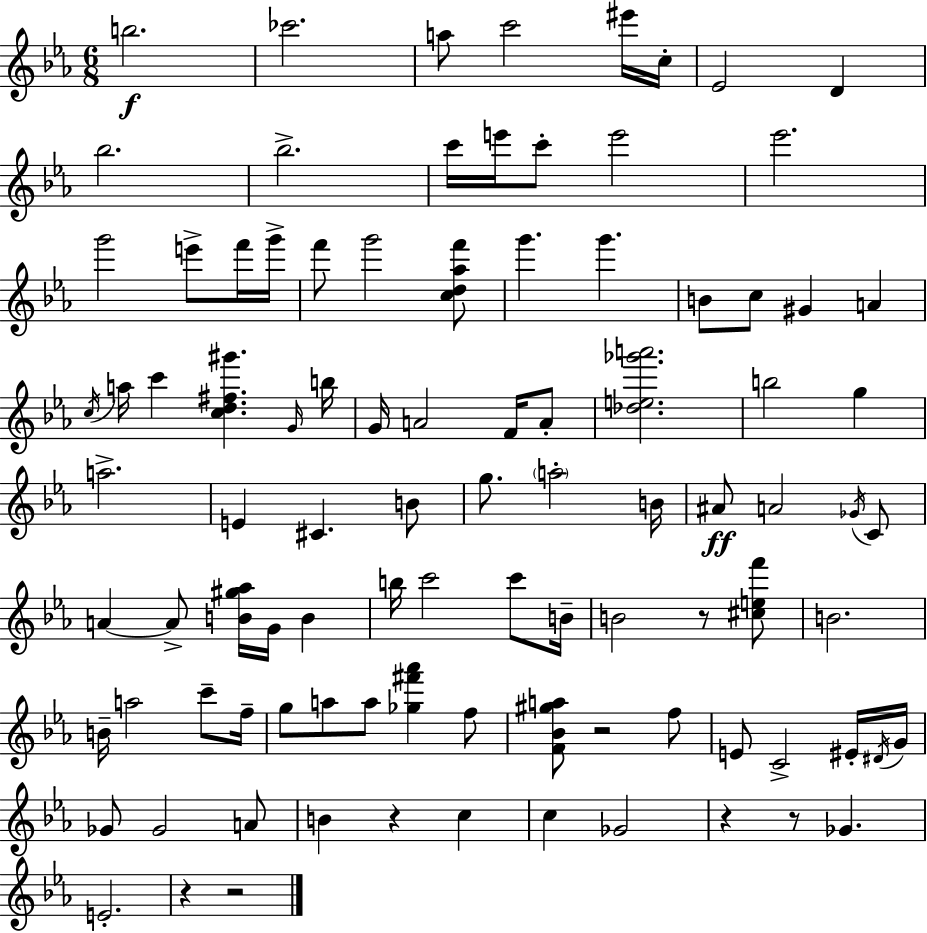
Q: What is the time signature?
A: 6/8